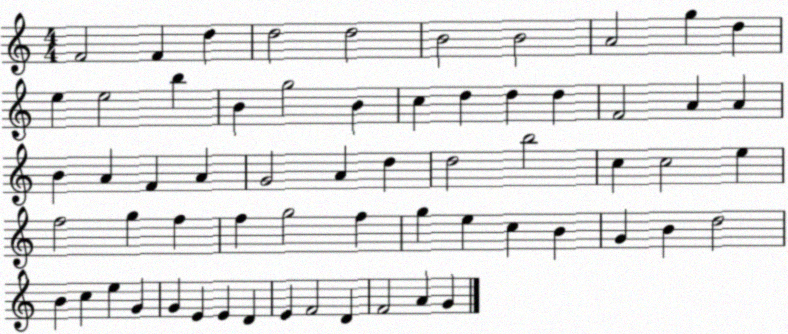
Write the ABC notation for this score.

X:1
T:
M:4/4
L:1/8
K:C
F4 F2 d2 | d4 d4 | B4 B4 | A4 g2 d2 |
e2 e4 b2 | B2 g4 B2 | c2 d2 d2 d2 | F4 A2 A2 |
B2 A2 F2 A2 | G4 A2 d2 | d4 b4 | c2 c4 e2 |
f4 g2 f2 | f2 g4 f2 | g2 e2 c2 B2 | G2 B2 d4 |
B2 c2 e2 G2 | G2 E2 E2 D2 | E2 F4 D2 | F4 A2 G2 |]